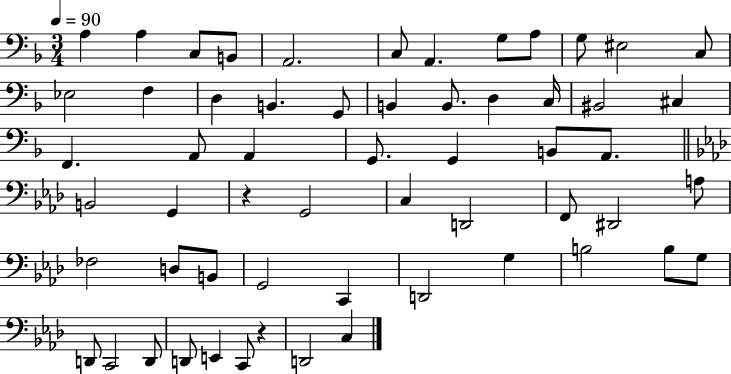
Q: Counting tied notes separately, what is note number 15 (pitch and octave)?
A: D3